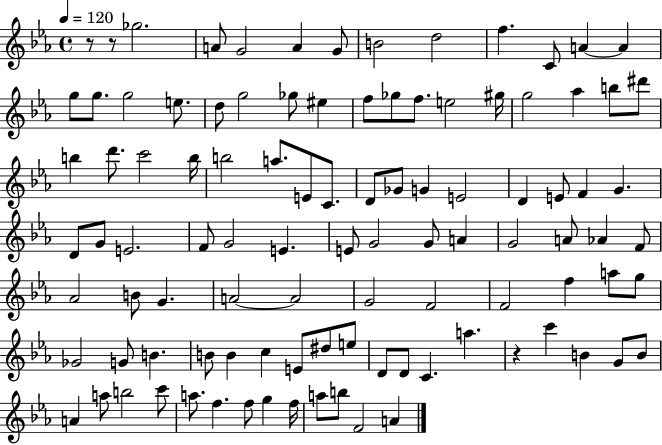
{
  \clef treble
  \time 4/4
  \defaultTimeSignature
  \key ees \major
  \tempo 4 = 120
  r8 r8 ges''2. | a'8 g'2 a'4 g'8 | b'2 d''2 | f''4. c'8 a'4~ a'4 | \break g''8 g''8. g''2 e''8. | d''8 g''2 ges''8 eis''4 | f''8 ges''8 f''8. e''2 gis''16 | g''2 aes''4 b''8 dis'''8 | \break b''4 d'''8. c'''2 b''16 | b''2 a''8. e'8 c'8. | d'8 ges'8 g'4 e'2 | d'4 e'8 f'4 g'4. | \break d'8 g'8 e'2. | f'8 g'2 e'4. | e'8 g'2 g'8 a'4 | g'2 a'8 aes'4 f'8 | \break aes'2 b'8 g'4. | a'2~ a'2 | g'2 f'2 | f'2 f''4 a''8 g''8 | \break ges'2 g'8 b'4. | b'8 b'4 c''4 e'8 dis''8 e''8 | d'8 d'8 c'4. a''4. | r4 c'''4 b'4 g'8 b'8 | \break a'4 a''8 b''2 c'''8 | a''8. f''4. f''8 g''4 f''16 | a''8 b''8 f'2 a'4 | \bar "|."
}